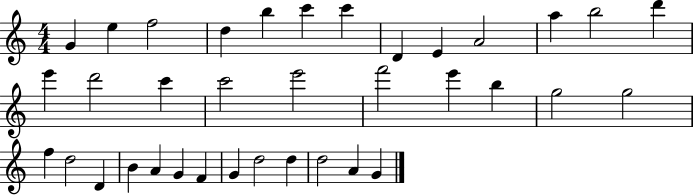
X:1
T:
M:4/4
L:1/8
K:C
G2 e2 f4 | d2 b2 c'2 c'2 | D2 E2 A4 | a2 b4 d'2 |
e'2 d'4 c'2 | c'4 e'4 | f'4 e'2 b2 | g4 g4 |
f2 d4 D2 | B2 A2 G2 F2 | G2 d4 d2 | d4 A2 G2 |]